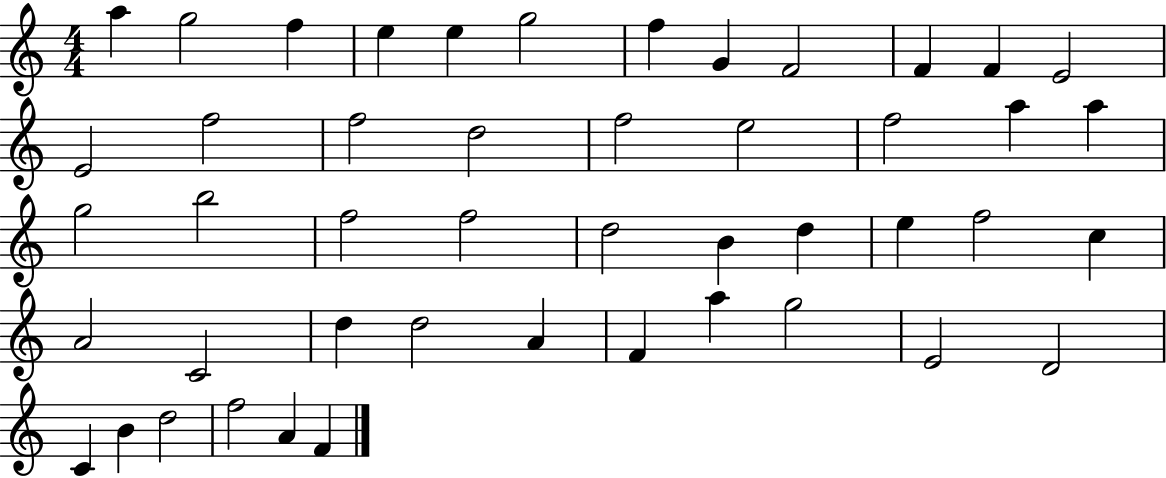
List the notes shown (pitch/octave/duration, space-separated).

A5/q G5/h F5/q E5/q E5/q G5/h F5/q G4/q F4/h F4/q F4/q E4/h E4/h F5/h F5/h D5/h F5/h E5/h F5/h A5/q A5/q G5/h B5/h F5/h F5/h D5/h B4/q D5/q E5/q F5/h C5/q A4/h C4/h D5/q D5/h A4/q F4/q A5/q G5/h E4/h D4/h C4/q B4/q D5/h F5/h A4/q F4/q